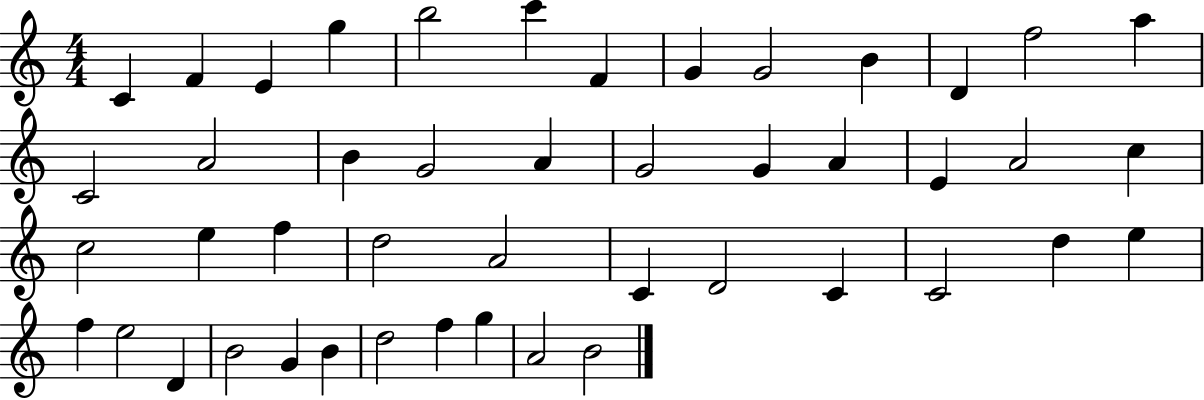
{
  \clef treble
  \numericTimeSignature
  \time 4/4
  \key c \major
  c'4 f'4 e'4 g''4 | b''2 c'''4 f'4 | g'4 g'2 b'4 | d'4 f''2 a''4 | \break c'2 a'2 | b'4 g'2 a'4 | g'2 g'4 a'4 | e'4 a'2 c''4 | \break c''2 e''4 f''4 | d''2 a'2 | c'4 d'2 c'4 | c'2 d''4 e''4 | \break f''4 e''2 d'4 | b'2 g'4 b'4 | d''2 f''4 g''4 | a'2 b'2 | \break \bar "|."
}